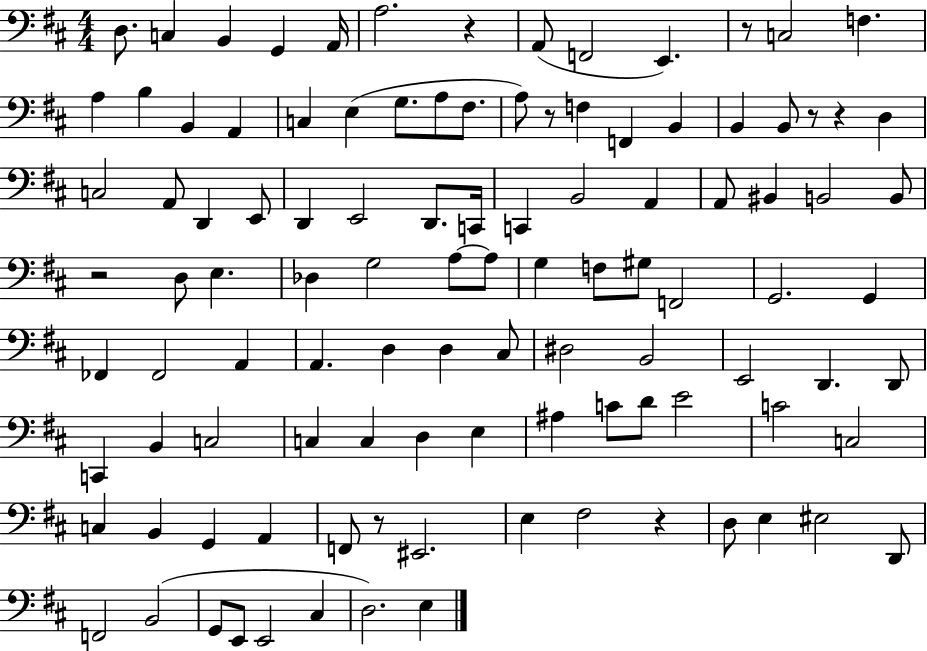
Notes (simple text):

D3/e. C3/q B2/q G2/q A2/s A3/h. R/q A2/e F2/h E2/q. R/e C3/h F3/q. A3/q B3/q B2/q A2/q C3/q E3/q G3/e. A3/e F#3/e. A3/e R/e F3/q F2/q B2/q B2/q B2/e R/e R/q D3/q C3/h A2/e D2/q E2/e D2/q E2/h D2/e. C2/s C2/q B2/h A2/q A2/e B#2/q B2/h B2/e R/h D3/e E3/q. Db3/q G3/h A3/e A3/e G3/q F3/e G#3/e F2/h G2/h. G2/q Fb2/q Fb2/h A2/q A2/q. D3/q D3/q C#3/e D#3/h B2/h E2/h D2/q. D2/e C2/q B2/q C3/h C3/q C3/q D3/q E3/q A#3/q C4/e D4/e E4/h C4/h C3/h C3/q B2/q G2/q A2/q F2/e R/e E#2/h. E3/q F#3/h R/q D3/e E3/q E#3/h D2/e F2/h B2/h G2/e E2/e E2/h C#3/q D3/h. E3/q